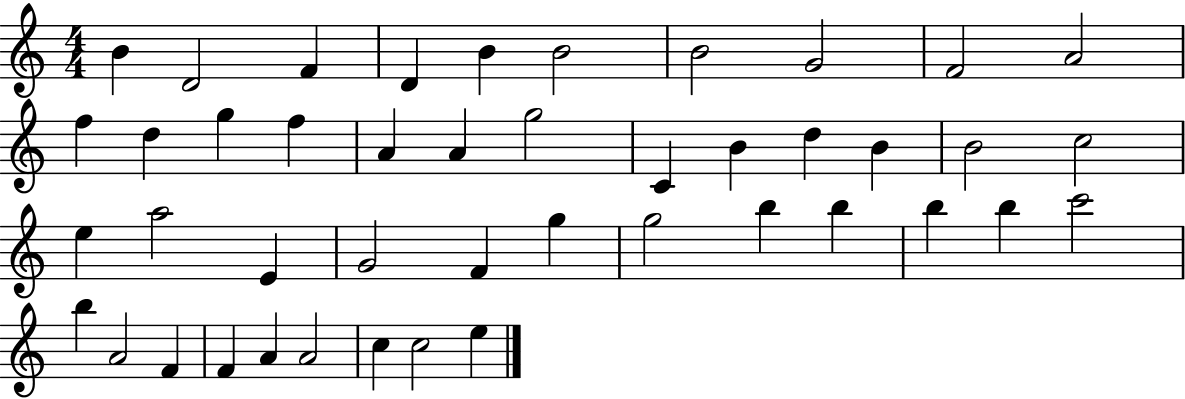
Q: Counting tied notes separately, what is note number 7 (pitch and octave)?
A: B4